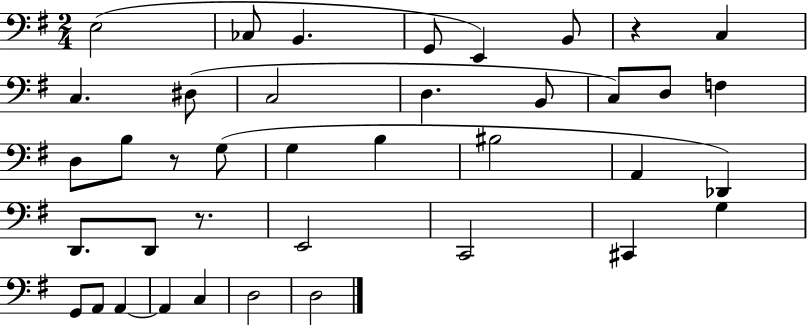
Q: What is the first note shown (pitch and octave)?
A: E3